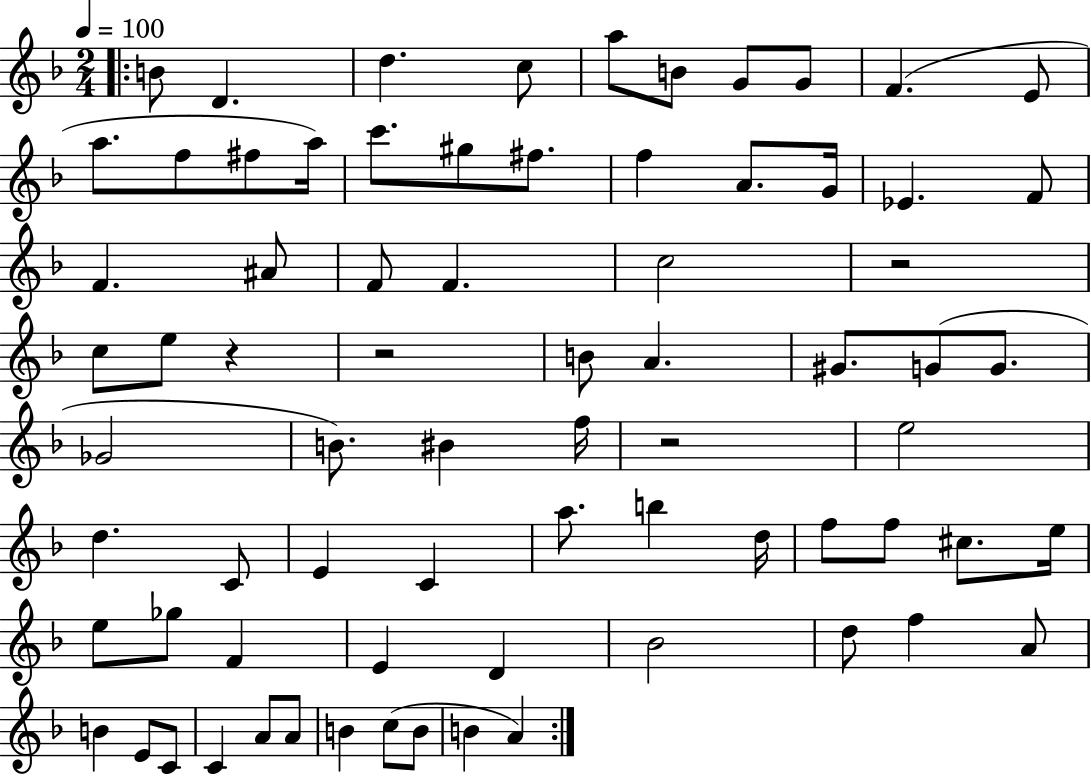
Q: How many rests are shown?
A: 4